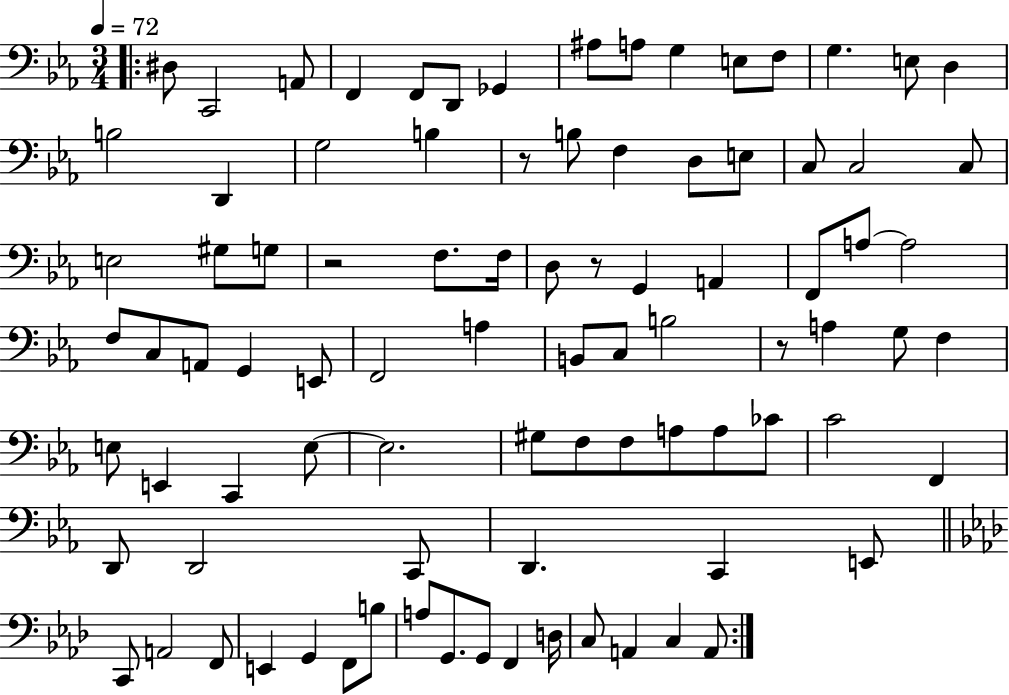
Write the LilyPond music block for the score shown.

{
  \clef bass
  \numericTimeSignature
  \time 3/4
  \key ees \major
  \tempo 4 = 72
  \repeat volta 2 { \bar ".|:" dis8 c,2 a,8 | f,4 f,8 d,8 ges,4 | ais8 a8 g4 e8 f8 | g4. e8 d4 | \break b2 d,4 | g2 b4 | r8 b8 f4 d8 e8 | c8 c2 c8 | \break e2 gis8 g8 | r2 f8. f16 | d8 r8 g,4 a,4 | f,8 a8~ a2 | \break f8 c8 a,8 g,4 e,8 | f,2 a4 | b,8 c8 b2 | r8 a4 g8 f4 | \break e8 e,4 c,4 e8~ | e2. | gis8 f8 f8 a8 a8 ces'8 | c'2 f,4 | \break d,8 d,2 c,8 | d,4. c,4 e,8 | \bar "||" \break \key aes \major c,8 a,2 f,8 | e,4 g,4 f,8 b8 | a8 g,8. g,8 f,4 d16 | c8 a,4 c4 a,8 | \break }
}